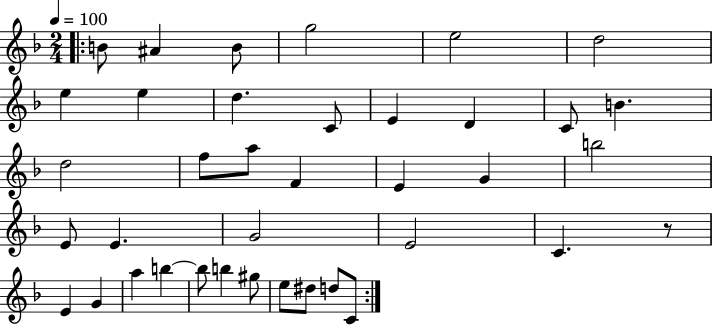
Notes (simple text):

B4/e A#4/q B4/e G5/h E5/h D5/h E5/q E5/q D5/q. C4/e E4/q D4/q C4/e B4/q. D5/h F5/e A5/e F4/q E4/q G4/q B5/h E4/e E4/q. G4/h E4/h C4/q. R/e E4/q G4/q A5/q B5/q B5/e B5/q G#5/e E5/e D#5/e D5/e C4/e